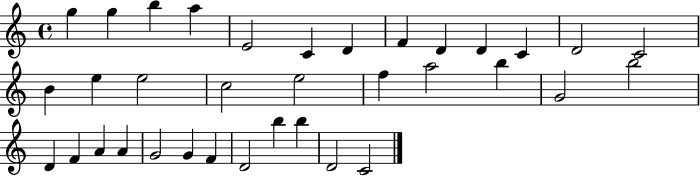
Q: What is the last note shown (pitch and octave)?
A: C4